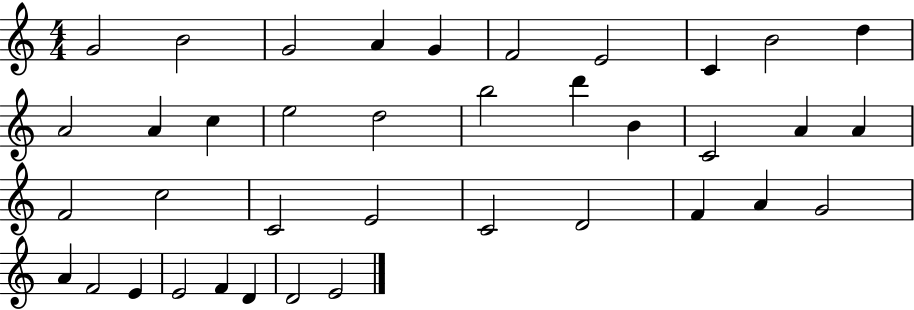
X:1
T:
M:4/4
L:1/8
K:C
G4 B4 | G4 A2 G2 | F4 E4 | C2 B4 d2 |
A4 A2 c2 | e4 d4 | b4 d'2 B2 | C4 A2 A2 |
F4 c4 | C4 E4 | C4 D4 | F2 A2 G4 |
A2 F4 E2 | E4 F2 D2 | D4 E4 |]